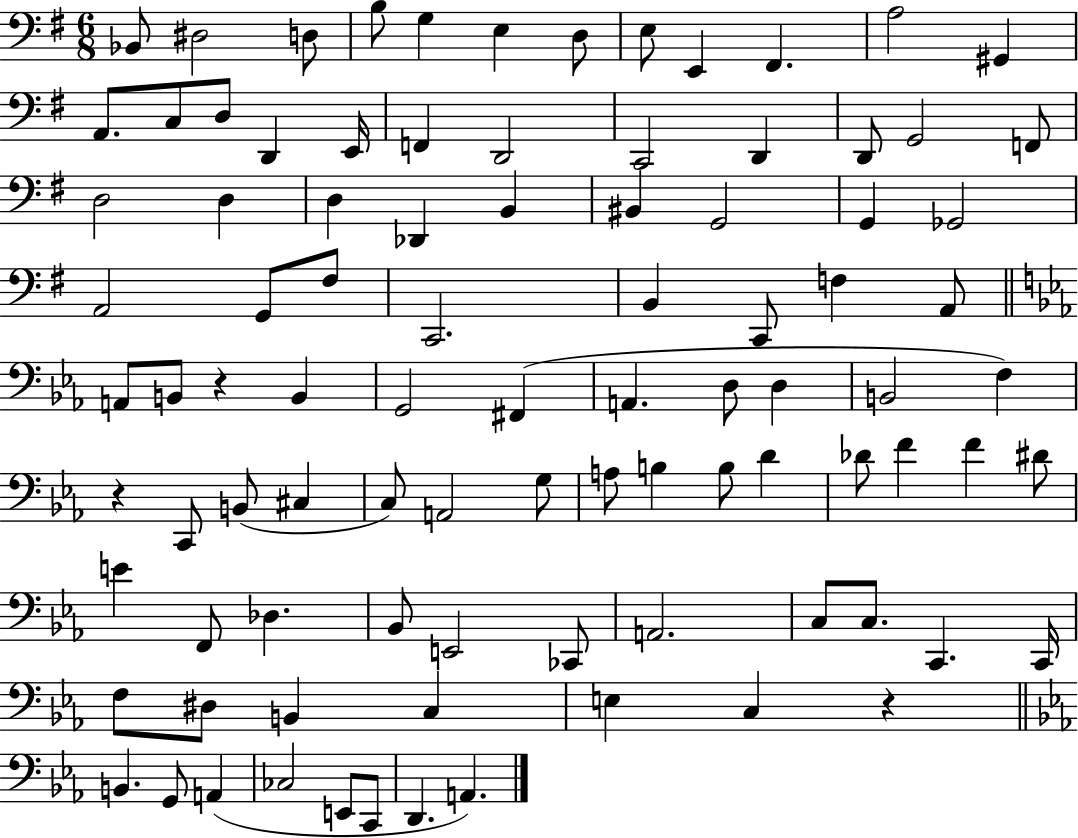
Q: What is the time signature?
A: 6/8